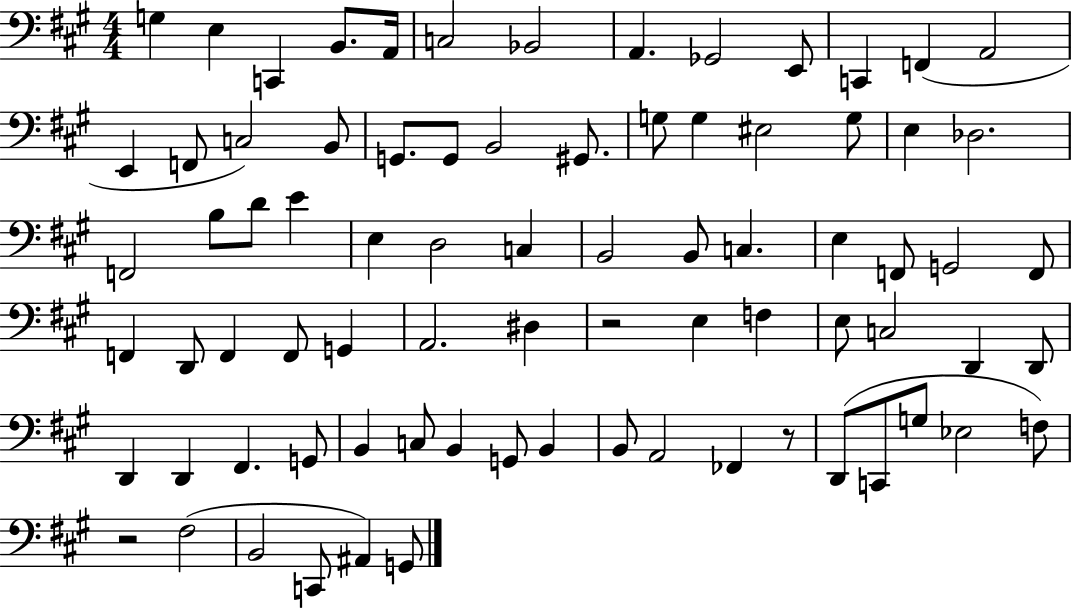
G3/q E3/q C2/q B2/e. A2/s C3/h Bb2/h A2/q. Gb2/h E2/e C2/q F2/q A2/h E2/q F2/e C3/h B2/e G2/e. G2/e B2/h G#2/e. G3/e G3/q E#3/h G3/e E3/q Db3/h. F2/h B3/e D4/e E4/q E3/q D3/h C3/q B2/h B2/e C3/q. E3/q F2/e G2/h F2/e F2/q D2/e F2/q F2/e G2/q A2/h. D#3/q R/h E3/q F3/q E3/e C3/h D2/q D2/e D2/q D2/q F#2/q. G2/e B2/q C3/e B2/q G2/e B2/q B2/e A2/h Fb2/q R/e D2/e C2/e G3/e Eb3/h F3/e R/h F#3/h B2/h C2/e A#2/q G2/e